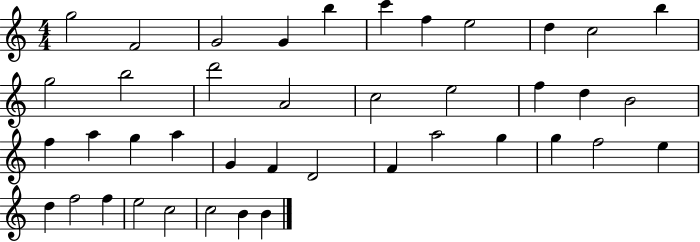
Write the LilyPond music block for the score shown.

{
  \clef treble
  \numericTimeSignature
  \time 4/4
  \key c \major
  g''2 f'2 | g'2 g'4 b''4 | c'''4 f''4 e''2 | d''4 c''2 b''4 | \break g''2 b''2 | d'''2 a'2 | c''2 e''2 | f''4 d''4 b'2 | \break f''4 a''4 g''4 a''4 | g'4 f'4 d'2 | f'4 a''2 g''4 | g''4 f''2 e''4 | \break d''4 f''2 f''4 | e''2 c''2 | c''2 b'4 b'4 | \bar "|."
}